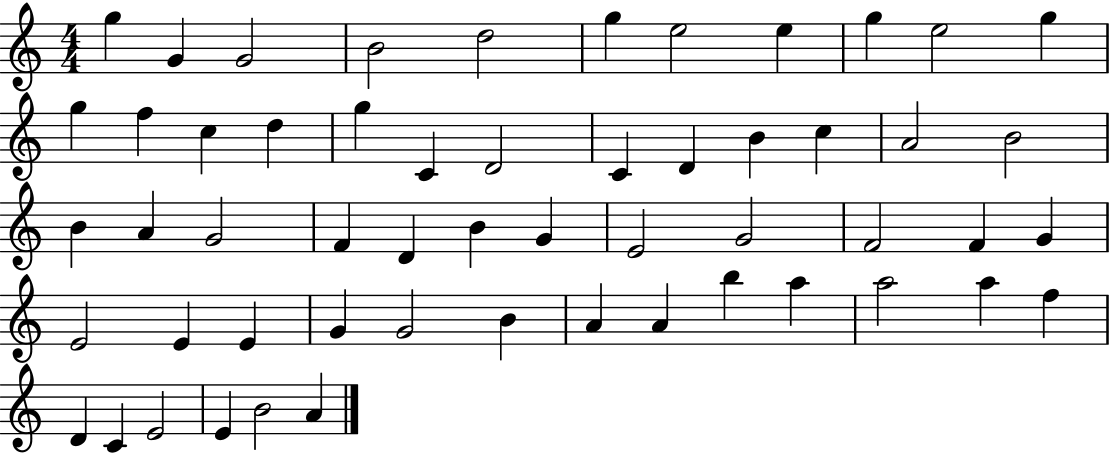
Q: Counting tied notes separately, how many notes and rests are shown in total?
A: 55